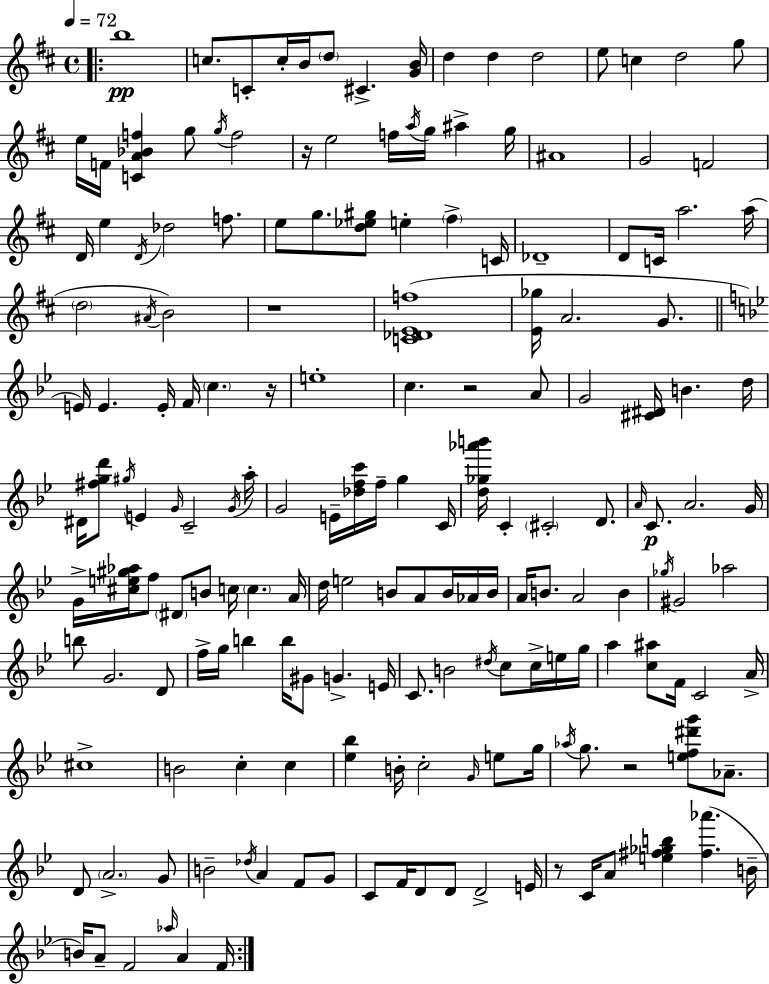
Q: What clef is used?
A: treble